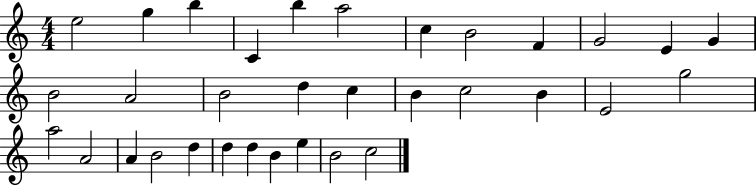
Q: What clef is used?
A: treble